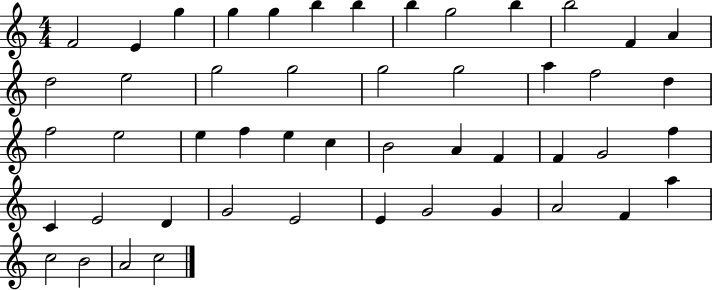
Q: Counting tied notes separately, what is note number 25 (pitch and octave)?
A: E5